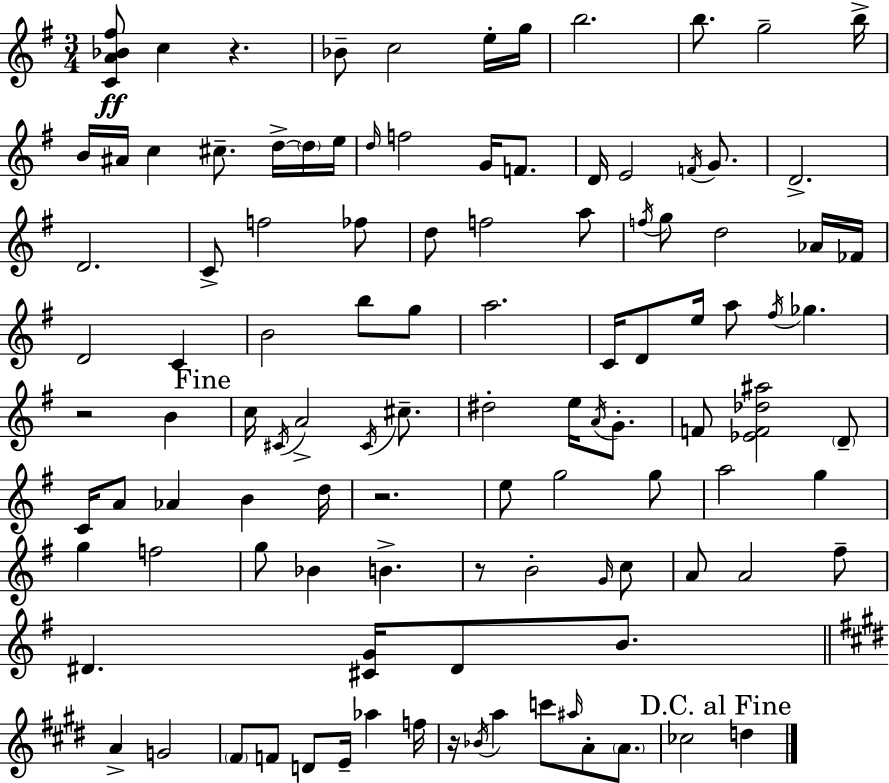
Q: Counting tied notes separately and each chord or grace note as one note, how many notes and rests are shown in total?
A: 109